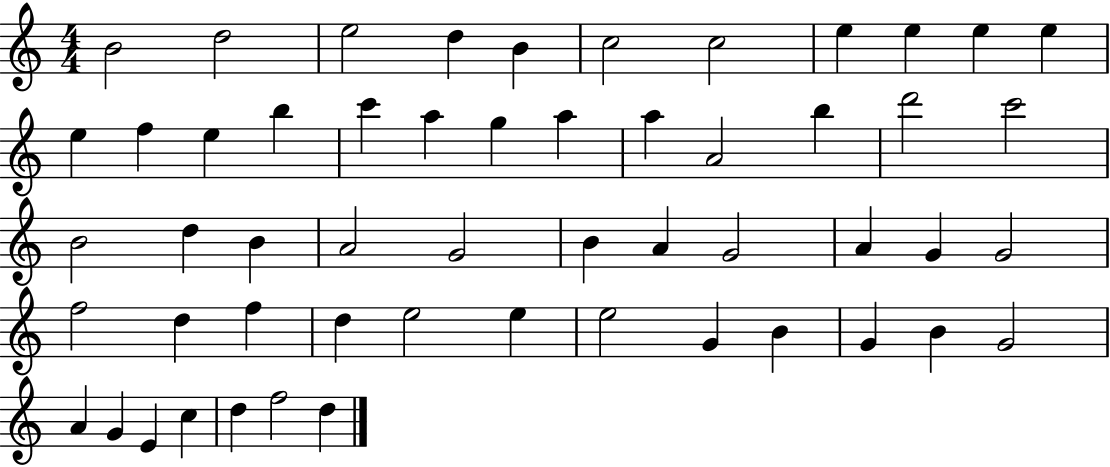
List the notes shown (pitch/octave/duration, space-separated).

B4/h D5/h E5/h D5/q B4/q C5/h C5/h E5/q E5/q E5/q E5/q E5/q F5/q E5/q B5/q C6/q A5/q G5/q A5/q A5/q A4/h B5/q D6/h C6/h B4/h D5/q B4/q A4/h G4/h B4/q A4/q G4/h A4/q G4/q G4/h F5/h D5/q F5/q D5/q E5/h E5/q E5/h G4/q B4/q G4/q B4/q G4/h A4/q G4/q E4/q C5/q D5/q F5/h D5/q